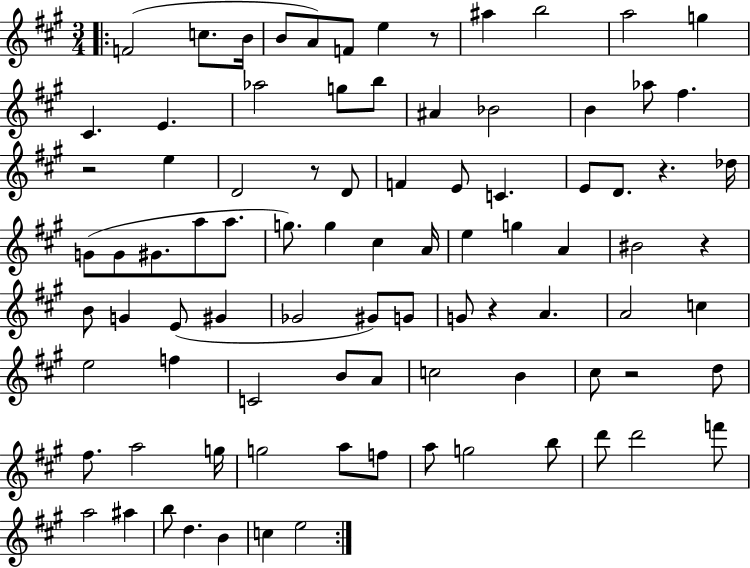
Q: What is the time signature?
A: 3/4